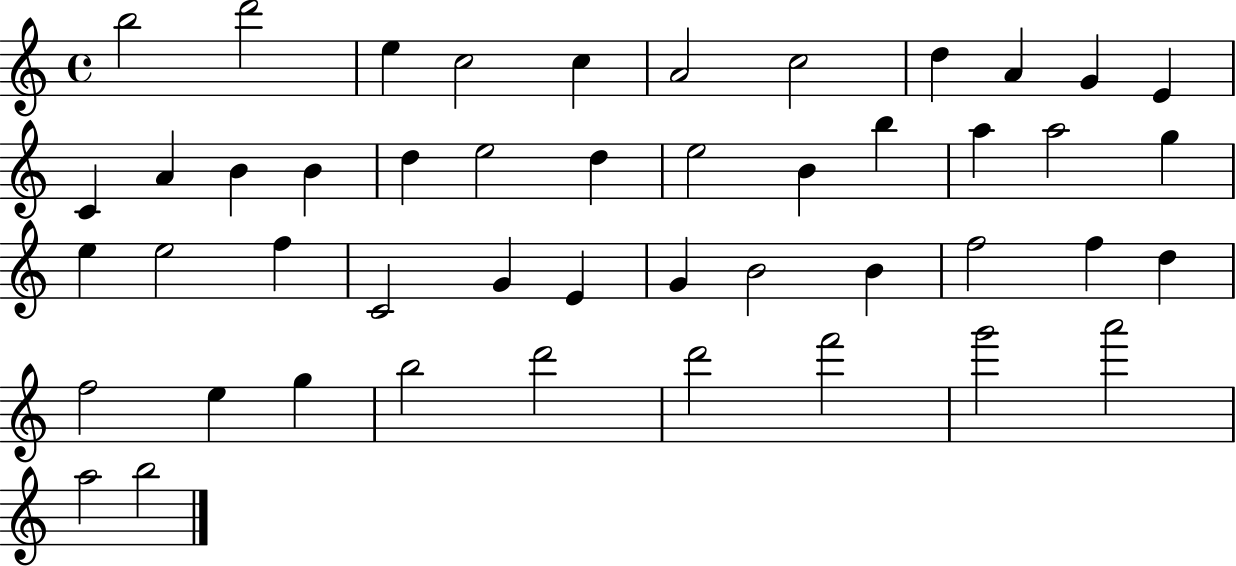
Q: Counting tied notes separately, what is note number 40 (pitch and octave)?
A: B5